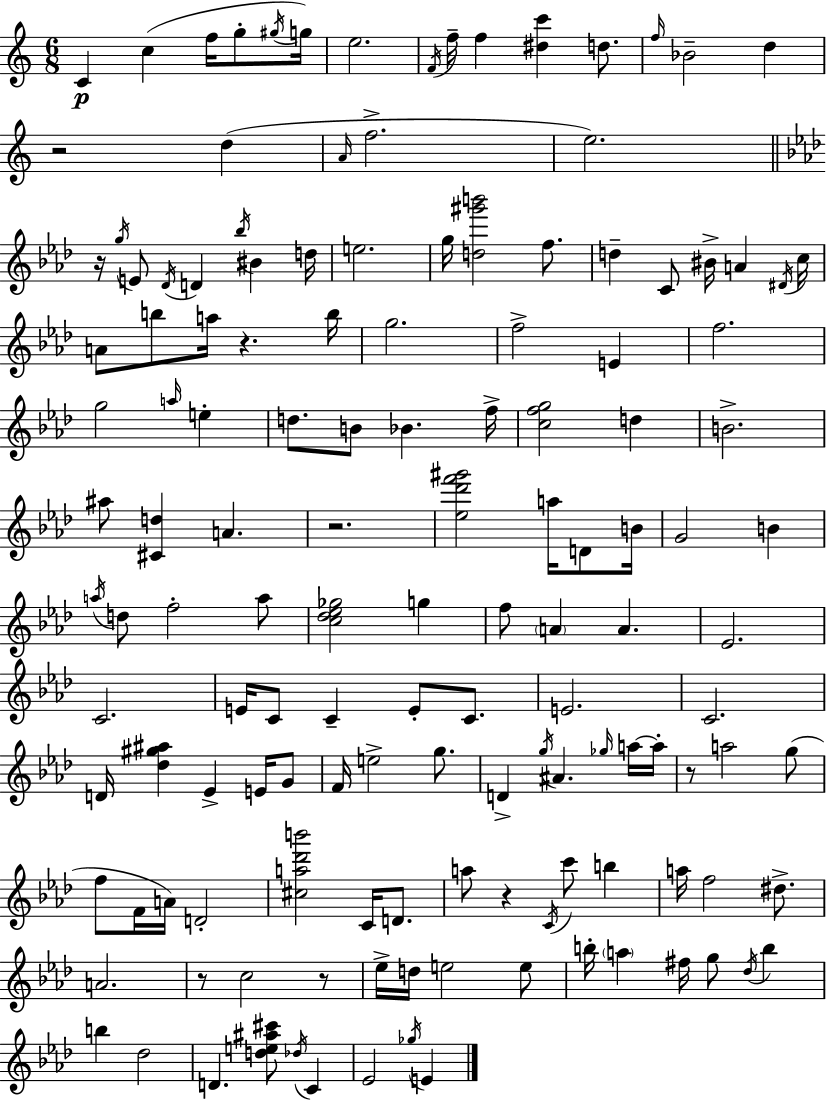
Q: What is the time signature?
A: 6/8